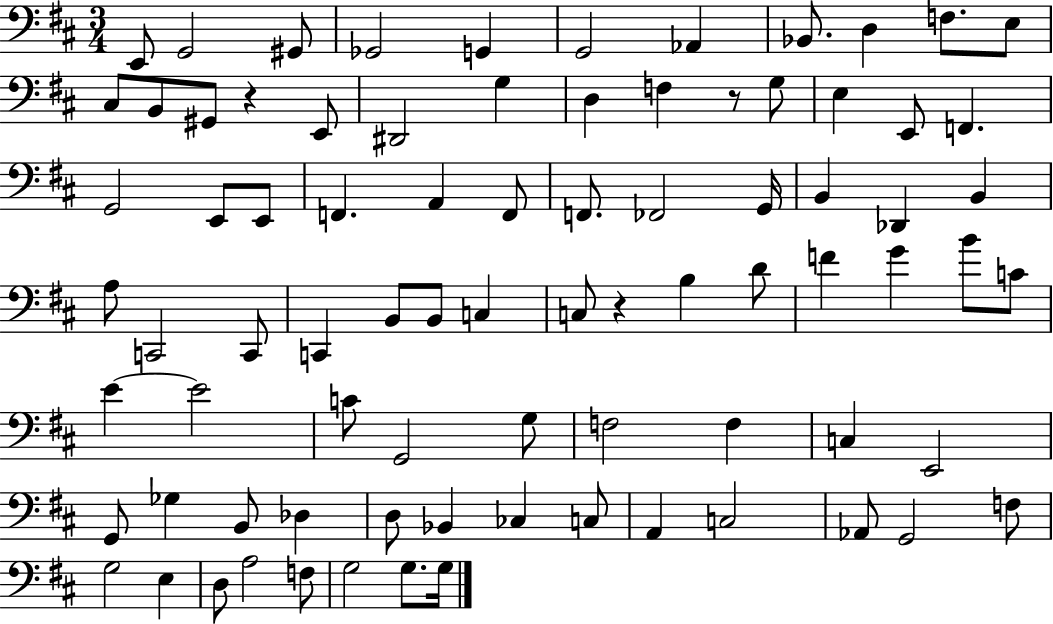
E2/e G2/h G#2/e Gb2/h G2/q G2/h Ab2/q Bb2/e. D3/q F3/e. E3/e C#3/e B2/e G#2/e R/q E2/e D#2/h G3/q D3/q F3/q R/e G3/e E3/q E2/e F2/q. G2/h E2/e E2/e F2/q. A2/q F2/e F2/e. Fb2/h G2/s B2/q Db2/q B2/q A3/e C2/h C2/e C2/q B2/e B2/e C3/q C3/e R/q B3/q D4/e F4/q G4/q B4/e C4/e E4/q E4/h C4/e G2/h G3/e F3/h F3/q C3/q E2/h G2/e Gb3/q B2/e Db3/q D3/e Bb2/q Cb3/q C3/e A2/q C3/h Ab2/e G2/h F3/e G3/h E3/q D3/e A3/h F3/e G3/h G3/e. G3/s